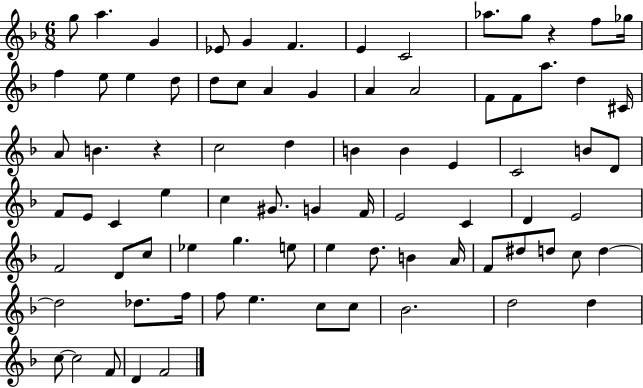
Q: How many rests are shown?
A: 2